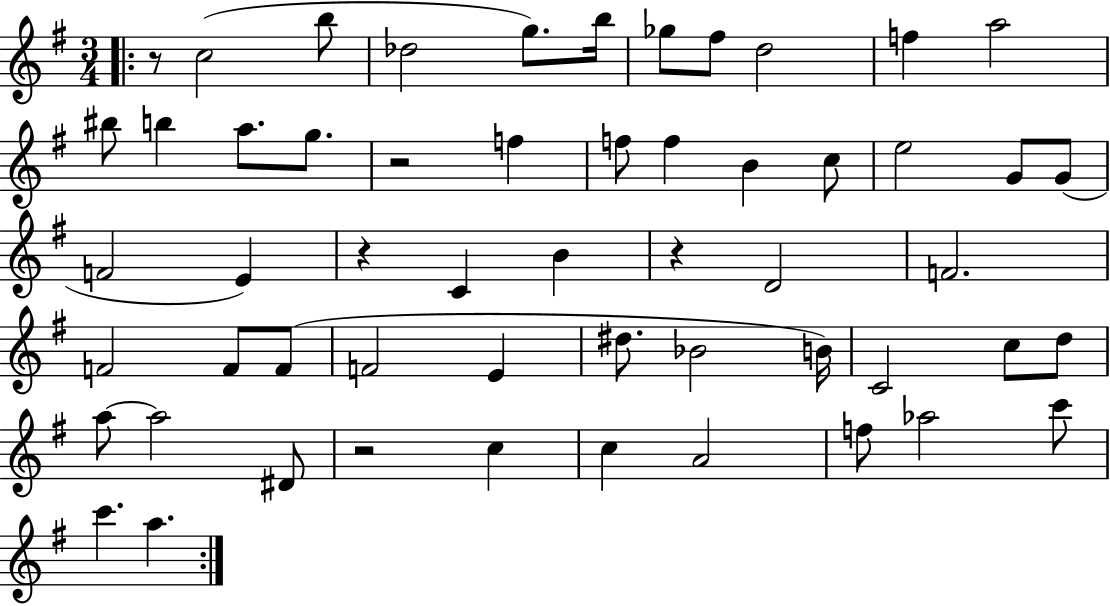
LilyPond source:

{
  \clef treble
  \numericTimeSignature
  \time 3/4
  \key g \major
  \repeat volta 2 { \bar ".|:" r8 c''2( b''8 | des''2 g''8.) b''16 | ges''8 fis''8 d''2 | f''4 a''2 | \break bis''8 b''4 a''8. g''8. | r2 f''4 | f''8 f''4 b'4 c''8 | e''2 g'8 g'8( | \break f'2 e'4) | r4 c'4 b'4 | r4 d'2 | f'2. | \break f'2 f'8 f'8( | f'2 e'4 | dis''8. bes'2 b'16) | c'2 c''8 d''8 | \break a''8~ a''2 dis'8 | r2 c''4 | c''4 a'2 | f''8 aes''2 c'''8 | \break c'''4. a''4. | }
}